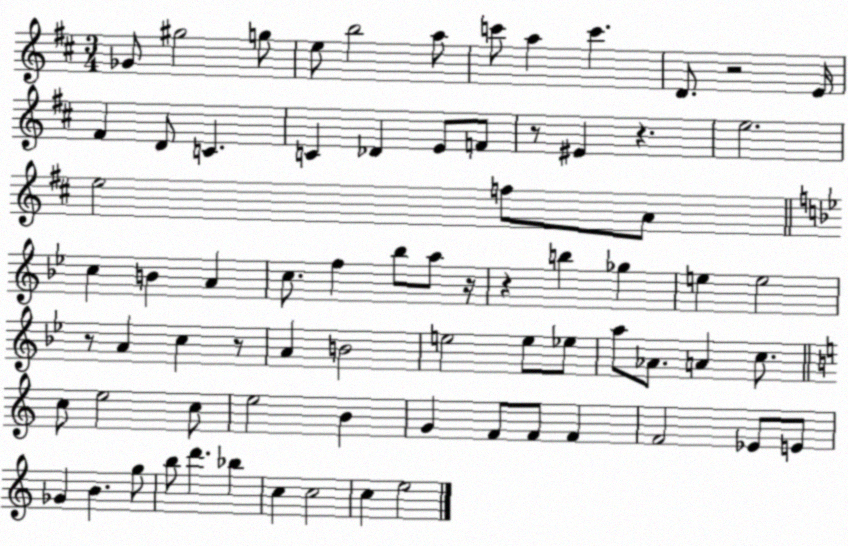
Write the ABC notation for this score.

X:1
T:
M:3/4
L:1/8
K:D
_G ^g4 =g | e b4 a | =c' a2 =c'3 | D3/2 z4 E/2 |
F2 D =C3 | =C2 _D2 E =F | z ^E2 z3 | e6 |
e4 =f A ||
K:Gm
c2 =B2 A2 | c3/2 f2 b a z/2 | z2 =b2 _g2 | =e2 =e4 |
z A2 c2 z | A2 =B4 | =e4 =e _e | a _A3/2 =A2 c3/2 ||
K:C
c e4 c | e4 B2 | G2 F F F2 | F4 _E =E |
_G2 B3 =g | b d'3 _b2 | c2 c4 | c2 e4 |]